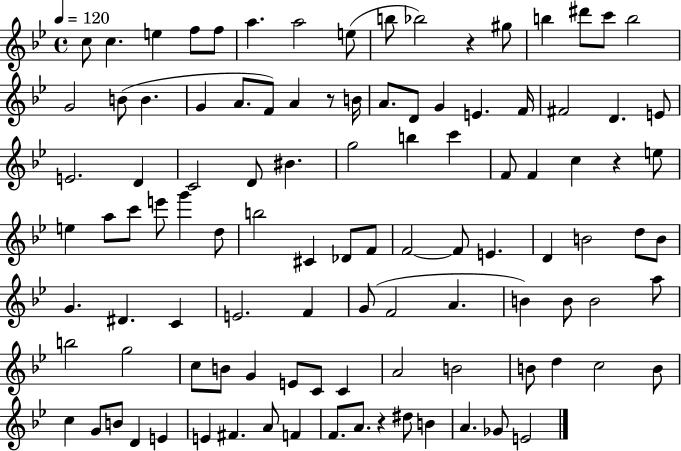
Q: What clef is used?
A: treble